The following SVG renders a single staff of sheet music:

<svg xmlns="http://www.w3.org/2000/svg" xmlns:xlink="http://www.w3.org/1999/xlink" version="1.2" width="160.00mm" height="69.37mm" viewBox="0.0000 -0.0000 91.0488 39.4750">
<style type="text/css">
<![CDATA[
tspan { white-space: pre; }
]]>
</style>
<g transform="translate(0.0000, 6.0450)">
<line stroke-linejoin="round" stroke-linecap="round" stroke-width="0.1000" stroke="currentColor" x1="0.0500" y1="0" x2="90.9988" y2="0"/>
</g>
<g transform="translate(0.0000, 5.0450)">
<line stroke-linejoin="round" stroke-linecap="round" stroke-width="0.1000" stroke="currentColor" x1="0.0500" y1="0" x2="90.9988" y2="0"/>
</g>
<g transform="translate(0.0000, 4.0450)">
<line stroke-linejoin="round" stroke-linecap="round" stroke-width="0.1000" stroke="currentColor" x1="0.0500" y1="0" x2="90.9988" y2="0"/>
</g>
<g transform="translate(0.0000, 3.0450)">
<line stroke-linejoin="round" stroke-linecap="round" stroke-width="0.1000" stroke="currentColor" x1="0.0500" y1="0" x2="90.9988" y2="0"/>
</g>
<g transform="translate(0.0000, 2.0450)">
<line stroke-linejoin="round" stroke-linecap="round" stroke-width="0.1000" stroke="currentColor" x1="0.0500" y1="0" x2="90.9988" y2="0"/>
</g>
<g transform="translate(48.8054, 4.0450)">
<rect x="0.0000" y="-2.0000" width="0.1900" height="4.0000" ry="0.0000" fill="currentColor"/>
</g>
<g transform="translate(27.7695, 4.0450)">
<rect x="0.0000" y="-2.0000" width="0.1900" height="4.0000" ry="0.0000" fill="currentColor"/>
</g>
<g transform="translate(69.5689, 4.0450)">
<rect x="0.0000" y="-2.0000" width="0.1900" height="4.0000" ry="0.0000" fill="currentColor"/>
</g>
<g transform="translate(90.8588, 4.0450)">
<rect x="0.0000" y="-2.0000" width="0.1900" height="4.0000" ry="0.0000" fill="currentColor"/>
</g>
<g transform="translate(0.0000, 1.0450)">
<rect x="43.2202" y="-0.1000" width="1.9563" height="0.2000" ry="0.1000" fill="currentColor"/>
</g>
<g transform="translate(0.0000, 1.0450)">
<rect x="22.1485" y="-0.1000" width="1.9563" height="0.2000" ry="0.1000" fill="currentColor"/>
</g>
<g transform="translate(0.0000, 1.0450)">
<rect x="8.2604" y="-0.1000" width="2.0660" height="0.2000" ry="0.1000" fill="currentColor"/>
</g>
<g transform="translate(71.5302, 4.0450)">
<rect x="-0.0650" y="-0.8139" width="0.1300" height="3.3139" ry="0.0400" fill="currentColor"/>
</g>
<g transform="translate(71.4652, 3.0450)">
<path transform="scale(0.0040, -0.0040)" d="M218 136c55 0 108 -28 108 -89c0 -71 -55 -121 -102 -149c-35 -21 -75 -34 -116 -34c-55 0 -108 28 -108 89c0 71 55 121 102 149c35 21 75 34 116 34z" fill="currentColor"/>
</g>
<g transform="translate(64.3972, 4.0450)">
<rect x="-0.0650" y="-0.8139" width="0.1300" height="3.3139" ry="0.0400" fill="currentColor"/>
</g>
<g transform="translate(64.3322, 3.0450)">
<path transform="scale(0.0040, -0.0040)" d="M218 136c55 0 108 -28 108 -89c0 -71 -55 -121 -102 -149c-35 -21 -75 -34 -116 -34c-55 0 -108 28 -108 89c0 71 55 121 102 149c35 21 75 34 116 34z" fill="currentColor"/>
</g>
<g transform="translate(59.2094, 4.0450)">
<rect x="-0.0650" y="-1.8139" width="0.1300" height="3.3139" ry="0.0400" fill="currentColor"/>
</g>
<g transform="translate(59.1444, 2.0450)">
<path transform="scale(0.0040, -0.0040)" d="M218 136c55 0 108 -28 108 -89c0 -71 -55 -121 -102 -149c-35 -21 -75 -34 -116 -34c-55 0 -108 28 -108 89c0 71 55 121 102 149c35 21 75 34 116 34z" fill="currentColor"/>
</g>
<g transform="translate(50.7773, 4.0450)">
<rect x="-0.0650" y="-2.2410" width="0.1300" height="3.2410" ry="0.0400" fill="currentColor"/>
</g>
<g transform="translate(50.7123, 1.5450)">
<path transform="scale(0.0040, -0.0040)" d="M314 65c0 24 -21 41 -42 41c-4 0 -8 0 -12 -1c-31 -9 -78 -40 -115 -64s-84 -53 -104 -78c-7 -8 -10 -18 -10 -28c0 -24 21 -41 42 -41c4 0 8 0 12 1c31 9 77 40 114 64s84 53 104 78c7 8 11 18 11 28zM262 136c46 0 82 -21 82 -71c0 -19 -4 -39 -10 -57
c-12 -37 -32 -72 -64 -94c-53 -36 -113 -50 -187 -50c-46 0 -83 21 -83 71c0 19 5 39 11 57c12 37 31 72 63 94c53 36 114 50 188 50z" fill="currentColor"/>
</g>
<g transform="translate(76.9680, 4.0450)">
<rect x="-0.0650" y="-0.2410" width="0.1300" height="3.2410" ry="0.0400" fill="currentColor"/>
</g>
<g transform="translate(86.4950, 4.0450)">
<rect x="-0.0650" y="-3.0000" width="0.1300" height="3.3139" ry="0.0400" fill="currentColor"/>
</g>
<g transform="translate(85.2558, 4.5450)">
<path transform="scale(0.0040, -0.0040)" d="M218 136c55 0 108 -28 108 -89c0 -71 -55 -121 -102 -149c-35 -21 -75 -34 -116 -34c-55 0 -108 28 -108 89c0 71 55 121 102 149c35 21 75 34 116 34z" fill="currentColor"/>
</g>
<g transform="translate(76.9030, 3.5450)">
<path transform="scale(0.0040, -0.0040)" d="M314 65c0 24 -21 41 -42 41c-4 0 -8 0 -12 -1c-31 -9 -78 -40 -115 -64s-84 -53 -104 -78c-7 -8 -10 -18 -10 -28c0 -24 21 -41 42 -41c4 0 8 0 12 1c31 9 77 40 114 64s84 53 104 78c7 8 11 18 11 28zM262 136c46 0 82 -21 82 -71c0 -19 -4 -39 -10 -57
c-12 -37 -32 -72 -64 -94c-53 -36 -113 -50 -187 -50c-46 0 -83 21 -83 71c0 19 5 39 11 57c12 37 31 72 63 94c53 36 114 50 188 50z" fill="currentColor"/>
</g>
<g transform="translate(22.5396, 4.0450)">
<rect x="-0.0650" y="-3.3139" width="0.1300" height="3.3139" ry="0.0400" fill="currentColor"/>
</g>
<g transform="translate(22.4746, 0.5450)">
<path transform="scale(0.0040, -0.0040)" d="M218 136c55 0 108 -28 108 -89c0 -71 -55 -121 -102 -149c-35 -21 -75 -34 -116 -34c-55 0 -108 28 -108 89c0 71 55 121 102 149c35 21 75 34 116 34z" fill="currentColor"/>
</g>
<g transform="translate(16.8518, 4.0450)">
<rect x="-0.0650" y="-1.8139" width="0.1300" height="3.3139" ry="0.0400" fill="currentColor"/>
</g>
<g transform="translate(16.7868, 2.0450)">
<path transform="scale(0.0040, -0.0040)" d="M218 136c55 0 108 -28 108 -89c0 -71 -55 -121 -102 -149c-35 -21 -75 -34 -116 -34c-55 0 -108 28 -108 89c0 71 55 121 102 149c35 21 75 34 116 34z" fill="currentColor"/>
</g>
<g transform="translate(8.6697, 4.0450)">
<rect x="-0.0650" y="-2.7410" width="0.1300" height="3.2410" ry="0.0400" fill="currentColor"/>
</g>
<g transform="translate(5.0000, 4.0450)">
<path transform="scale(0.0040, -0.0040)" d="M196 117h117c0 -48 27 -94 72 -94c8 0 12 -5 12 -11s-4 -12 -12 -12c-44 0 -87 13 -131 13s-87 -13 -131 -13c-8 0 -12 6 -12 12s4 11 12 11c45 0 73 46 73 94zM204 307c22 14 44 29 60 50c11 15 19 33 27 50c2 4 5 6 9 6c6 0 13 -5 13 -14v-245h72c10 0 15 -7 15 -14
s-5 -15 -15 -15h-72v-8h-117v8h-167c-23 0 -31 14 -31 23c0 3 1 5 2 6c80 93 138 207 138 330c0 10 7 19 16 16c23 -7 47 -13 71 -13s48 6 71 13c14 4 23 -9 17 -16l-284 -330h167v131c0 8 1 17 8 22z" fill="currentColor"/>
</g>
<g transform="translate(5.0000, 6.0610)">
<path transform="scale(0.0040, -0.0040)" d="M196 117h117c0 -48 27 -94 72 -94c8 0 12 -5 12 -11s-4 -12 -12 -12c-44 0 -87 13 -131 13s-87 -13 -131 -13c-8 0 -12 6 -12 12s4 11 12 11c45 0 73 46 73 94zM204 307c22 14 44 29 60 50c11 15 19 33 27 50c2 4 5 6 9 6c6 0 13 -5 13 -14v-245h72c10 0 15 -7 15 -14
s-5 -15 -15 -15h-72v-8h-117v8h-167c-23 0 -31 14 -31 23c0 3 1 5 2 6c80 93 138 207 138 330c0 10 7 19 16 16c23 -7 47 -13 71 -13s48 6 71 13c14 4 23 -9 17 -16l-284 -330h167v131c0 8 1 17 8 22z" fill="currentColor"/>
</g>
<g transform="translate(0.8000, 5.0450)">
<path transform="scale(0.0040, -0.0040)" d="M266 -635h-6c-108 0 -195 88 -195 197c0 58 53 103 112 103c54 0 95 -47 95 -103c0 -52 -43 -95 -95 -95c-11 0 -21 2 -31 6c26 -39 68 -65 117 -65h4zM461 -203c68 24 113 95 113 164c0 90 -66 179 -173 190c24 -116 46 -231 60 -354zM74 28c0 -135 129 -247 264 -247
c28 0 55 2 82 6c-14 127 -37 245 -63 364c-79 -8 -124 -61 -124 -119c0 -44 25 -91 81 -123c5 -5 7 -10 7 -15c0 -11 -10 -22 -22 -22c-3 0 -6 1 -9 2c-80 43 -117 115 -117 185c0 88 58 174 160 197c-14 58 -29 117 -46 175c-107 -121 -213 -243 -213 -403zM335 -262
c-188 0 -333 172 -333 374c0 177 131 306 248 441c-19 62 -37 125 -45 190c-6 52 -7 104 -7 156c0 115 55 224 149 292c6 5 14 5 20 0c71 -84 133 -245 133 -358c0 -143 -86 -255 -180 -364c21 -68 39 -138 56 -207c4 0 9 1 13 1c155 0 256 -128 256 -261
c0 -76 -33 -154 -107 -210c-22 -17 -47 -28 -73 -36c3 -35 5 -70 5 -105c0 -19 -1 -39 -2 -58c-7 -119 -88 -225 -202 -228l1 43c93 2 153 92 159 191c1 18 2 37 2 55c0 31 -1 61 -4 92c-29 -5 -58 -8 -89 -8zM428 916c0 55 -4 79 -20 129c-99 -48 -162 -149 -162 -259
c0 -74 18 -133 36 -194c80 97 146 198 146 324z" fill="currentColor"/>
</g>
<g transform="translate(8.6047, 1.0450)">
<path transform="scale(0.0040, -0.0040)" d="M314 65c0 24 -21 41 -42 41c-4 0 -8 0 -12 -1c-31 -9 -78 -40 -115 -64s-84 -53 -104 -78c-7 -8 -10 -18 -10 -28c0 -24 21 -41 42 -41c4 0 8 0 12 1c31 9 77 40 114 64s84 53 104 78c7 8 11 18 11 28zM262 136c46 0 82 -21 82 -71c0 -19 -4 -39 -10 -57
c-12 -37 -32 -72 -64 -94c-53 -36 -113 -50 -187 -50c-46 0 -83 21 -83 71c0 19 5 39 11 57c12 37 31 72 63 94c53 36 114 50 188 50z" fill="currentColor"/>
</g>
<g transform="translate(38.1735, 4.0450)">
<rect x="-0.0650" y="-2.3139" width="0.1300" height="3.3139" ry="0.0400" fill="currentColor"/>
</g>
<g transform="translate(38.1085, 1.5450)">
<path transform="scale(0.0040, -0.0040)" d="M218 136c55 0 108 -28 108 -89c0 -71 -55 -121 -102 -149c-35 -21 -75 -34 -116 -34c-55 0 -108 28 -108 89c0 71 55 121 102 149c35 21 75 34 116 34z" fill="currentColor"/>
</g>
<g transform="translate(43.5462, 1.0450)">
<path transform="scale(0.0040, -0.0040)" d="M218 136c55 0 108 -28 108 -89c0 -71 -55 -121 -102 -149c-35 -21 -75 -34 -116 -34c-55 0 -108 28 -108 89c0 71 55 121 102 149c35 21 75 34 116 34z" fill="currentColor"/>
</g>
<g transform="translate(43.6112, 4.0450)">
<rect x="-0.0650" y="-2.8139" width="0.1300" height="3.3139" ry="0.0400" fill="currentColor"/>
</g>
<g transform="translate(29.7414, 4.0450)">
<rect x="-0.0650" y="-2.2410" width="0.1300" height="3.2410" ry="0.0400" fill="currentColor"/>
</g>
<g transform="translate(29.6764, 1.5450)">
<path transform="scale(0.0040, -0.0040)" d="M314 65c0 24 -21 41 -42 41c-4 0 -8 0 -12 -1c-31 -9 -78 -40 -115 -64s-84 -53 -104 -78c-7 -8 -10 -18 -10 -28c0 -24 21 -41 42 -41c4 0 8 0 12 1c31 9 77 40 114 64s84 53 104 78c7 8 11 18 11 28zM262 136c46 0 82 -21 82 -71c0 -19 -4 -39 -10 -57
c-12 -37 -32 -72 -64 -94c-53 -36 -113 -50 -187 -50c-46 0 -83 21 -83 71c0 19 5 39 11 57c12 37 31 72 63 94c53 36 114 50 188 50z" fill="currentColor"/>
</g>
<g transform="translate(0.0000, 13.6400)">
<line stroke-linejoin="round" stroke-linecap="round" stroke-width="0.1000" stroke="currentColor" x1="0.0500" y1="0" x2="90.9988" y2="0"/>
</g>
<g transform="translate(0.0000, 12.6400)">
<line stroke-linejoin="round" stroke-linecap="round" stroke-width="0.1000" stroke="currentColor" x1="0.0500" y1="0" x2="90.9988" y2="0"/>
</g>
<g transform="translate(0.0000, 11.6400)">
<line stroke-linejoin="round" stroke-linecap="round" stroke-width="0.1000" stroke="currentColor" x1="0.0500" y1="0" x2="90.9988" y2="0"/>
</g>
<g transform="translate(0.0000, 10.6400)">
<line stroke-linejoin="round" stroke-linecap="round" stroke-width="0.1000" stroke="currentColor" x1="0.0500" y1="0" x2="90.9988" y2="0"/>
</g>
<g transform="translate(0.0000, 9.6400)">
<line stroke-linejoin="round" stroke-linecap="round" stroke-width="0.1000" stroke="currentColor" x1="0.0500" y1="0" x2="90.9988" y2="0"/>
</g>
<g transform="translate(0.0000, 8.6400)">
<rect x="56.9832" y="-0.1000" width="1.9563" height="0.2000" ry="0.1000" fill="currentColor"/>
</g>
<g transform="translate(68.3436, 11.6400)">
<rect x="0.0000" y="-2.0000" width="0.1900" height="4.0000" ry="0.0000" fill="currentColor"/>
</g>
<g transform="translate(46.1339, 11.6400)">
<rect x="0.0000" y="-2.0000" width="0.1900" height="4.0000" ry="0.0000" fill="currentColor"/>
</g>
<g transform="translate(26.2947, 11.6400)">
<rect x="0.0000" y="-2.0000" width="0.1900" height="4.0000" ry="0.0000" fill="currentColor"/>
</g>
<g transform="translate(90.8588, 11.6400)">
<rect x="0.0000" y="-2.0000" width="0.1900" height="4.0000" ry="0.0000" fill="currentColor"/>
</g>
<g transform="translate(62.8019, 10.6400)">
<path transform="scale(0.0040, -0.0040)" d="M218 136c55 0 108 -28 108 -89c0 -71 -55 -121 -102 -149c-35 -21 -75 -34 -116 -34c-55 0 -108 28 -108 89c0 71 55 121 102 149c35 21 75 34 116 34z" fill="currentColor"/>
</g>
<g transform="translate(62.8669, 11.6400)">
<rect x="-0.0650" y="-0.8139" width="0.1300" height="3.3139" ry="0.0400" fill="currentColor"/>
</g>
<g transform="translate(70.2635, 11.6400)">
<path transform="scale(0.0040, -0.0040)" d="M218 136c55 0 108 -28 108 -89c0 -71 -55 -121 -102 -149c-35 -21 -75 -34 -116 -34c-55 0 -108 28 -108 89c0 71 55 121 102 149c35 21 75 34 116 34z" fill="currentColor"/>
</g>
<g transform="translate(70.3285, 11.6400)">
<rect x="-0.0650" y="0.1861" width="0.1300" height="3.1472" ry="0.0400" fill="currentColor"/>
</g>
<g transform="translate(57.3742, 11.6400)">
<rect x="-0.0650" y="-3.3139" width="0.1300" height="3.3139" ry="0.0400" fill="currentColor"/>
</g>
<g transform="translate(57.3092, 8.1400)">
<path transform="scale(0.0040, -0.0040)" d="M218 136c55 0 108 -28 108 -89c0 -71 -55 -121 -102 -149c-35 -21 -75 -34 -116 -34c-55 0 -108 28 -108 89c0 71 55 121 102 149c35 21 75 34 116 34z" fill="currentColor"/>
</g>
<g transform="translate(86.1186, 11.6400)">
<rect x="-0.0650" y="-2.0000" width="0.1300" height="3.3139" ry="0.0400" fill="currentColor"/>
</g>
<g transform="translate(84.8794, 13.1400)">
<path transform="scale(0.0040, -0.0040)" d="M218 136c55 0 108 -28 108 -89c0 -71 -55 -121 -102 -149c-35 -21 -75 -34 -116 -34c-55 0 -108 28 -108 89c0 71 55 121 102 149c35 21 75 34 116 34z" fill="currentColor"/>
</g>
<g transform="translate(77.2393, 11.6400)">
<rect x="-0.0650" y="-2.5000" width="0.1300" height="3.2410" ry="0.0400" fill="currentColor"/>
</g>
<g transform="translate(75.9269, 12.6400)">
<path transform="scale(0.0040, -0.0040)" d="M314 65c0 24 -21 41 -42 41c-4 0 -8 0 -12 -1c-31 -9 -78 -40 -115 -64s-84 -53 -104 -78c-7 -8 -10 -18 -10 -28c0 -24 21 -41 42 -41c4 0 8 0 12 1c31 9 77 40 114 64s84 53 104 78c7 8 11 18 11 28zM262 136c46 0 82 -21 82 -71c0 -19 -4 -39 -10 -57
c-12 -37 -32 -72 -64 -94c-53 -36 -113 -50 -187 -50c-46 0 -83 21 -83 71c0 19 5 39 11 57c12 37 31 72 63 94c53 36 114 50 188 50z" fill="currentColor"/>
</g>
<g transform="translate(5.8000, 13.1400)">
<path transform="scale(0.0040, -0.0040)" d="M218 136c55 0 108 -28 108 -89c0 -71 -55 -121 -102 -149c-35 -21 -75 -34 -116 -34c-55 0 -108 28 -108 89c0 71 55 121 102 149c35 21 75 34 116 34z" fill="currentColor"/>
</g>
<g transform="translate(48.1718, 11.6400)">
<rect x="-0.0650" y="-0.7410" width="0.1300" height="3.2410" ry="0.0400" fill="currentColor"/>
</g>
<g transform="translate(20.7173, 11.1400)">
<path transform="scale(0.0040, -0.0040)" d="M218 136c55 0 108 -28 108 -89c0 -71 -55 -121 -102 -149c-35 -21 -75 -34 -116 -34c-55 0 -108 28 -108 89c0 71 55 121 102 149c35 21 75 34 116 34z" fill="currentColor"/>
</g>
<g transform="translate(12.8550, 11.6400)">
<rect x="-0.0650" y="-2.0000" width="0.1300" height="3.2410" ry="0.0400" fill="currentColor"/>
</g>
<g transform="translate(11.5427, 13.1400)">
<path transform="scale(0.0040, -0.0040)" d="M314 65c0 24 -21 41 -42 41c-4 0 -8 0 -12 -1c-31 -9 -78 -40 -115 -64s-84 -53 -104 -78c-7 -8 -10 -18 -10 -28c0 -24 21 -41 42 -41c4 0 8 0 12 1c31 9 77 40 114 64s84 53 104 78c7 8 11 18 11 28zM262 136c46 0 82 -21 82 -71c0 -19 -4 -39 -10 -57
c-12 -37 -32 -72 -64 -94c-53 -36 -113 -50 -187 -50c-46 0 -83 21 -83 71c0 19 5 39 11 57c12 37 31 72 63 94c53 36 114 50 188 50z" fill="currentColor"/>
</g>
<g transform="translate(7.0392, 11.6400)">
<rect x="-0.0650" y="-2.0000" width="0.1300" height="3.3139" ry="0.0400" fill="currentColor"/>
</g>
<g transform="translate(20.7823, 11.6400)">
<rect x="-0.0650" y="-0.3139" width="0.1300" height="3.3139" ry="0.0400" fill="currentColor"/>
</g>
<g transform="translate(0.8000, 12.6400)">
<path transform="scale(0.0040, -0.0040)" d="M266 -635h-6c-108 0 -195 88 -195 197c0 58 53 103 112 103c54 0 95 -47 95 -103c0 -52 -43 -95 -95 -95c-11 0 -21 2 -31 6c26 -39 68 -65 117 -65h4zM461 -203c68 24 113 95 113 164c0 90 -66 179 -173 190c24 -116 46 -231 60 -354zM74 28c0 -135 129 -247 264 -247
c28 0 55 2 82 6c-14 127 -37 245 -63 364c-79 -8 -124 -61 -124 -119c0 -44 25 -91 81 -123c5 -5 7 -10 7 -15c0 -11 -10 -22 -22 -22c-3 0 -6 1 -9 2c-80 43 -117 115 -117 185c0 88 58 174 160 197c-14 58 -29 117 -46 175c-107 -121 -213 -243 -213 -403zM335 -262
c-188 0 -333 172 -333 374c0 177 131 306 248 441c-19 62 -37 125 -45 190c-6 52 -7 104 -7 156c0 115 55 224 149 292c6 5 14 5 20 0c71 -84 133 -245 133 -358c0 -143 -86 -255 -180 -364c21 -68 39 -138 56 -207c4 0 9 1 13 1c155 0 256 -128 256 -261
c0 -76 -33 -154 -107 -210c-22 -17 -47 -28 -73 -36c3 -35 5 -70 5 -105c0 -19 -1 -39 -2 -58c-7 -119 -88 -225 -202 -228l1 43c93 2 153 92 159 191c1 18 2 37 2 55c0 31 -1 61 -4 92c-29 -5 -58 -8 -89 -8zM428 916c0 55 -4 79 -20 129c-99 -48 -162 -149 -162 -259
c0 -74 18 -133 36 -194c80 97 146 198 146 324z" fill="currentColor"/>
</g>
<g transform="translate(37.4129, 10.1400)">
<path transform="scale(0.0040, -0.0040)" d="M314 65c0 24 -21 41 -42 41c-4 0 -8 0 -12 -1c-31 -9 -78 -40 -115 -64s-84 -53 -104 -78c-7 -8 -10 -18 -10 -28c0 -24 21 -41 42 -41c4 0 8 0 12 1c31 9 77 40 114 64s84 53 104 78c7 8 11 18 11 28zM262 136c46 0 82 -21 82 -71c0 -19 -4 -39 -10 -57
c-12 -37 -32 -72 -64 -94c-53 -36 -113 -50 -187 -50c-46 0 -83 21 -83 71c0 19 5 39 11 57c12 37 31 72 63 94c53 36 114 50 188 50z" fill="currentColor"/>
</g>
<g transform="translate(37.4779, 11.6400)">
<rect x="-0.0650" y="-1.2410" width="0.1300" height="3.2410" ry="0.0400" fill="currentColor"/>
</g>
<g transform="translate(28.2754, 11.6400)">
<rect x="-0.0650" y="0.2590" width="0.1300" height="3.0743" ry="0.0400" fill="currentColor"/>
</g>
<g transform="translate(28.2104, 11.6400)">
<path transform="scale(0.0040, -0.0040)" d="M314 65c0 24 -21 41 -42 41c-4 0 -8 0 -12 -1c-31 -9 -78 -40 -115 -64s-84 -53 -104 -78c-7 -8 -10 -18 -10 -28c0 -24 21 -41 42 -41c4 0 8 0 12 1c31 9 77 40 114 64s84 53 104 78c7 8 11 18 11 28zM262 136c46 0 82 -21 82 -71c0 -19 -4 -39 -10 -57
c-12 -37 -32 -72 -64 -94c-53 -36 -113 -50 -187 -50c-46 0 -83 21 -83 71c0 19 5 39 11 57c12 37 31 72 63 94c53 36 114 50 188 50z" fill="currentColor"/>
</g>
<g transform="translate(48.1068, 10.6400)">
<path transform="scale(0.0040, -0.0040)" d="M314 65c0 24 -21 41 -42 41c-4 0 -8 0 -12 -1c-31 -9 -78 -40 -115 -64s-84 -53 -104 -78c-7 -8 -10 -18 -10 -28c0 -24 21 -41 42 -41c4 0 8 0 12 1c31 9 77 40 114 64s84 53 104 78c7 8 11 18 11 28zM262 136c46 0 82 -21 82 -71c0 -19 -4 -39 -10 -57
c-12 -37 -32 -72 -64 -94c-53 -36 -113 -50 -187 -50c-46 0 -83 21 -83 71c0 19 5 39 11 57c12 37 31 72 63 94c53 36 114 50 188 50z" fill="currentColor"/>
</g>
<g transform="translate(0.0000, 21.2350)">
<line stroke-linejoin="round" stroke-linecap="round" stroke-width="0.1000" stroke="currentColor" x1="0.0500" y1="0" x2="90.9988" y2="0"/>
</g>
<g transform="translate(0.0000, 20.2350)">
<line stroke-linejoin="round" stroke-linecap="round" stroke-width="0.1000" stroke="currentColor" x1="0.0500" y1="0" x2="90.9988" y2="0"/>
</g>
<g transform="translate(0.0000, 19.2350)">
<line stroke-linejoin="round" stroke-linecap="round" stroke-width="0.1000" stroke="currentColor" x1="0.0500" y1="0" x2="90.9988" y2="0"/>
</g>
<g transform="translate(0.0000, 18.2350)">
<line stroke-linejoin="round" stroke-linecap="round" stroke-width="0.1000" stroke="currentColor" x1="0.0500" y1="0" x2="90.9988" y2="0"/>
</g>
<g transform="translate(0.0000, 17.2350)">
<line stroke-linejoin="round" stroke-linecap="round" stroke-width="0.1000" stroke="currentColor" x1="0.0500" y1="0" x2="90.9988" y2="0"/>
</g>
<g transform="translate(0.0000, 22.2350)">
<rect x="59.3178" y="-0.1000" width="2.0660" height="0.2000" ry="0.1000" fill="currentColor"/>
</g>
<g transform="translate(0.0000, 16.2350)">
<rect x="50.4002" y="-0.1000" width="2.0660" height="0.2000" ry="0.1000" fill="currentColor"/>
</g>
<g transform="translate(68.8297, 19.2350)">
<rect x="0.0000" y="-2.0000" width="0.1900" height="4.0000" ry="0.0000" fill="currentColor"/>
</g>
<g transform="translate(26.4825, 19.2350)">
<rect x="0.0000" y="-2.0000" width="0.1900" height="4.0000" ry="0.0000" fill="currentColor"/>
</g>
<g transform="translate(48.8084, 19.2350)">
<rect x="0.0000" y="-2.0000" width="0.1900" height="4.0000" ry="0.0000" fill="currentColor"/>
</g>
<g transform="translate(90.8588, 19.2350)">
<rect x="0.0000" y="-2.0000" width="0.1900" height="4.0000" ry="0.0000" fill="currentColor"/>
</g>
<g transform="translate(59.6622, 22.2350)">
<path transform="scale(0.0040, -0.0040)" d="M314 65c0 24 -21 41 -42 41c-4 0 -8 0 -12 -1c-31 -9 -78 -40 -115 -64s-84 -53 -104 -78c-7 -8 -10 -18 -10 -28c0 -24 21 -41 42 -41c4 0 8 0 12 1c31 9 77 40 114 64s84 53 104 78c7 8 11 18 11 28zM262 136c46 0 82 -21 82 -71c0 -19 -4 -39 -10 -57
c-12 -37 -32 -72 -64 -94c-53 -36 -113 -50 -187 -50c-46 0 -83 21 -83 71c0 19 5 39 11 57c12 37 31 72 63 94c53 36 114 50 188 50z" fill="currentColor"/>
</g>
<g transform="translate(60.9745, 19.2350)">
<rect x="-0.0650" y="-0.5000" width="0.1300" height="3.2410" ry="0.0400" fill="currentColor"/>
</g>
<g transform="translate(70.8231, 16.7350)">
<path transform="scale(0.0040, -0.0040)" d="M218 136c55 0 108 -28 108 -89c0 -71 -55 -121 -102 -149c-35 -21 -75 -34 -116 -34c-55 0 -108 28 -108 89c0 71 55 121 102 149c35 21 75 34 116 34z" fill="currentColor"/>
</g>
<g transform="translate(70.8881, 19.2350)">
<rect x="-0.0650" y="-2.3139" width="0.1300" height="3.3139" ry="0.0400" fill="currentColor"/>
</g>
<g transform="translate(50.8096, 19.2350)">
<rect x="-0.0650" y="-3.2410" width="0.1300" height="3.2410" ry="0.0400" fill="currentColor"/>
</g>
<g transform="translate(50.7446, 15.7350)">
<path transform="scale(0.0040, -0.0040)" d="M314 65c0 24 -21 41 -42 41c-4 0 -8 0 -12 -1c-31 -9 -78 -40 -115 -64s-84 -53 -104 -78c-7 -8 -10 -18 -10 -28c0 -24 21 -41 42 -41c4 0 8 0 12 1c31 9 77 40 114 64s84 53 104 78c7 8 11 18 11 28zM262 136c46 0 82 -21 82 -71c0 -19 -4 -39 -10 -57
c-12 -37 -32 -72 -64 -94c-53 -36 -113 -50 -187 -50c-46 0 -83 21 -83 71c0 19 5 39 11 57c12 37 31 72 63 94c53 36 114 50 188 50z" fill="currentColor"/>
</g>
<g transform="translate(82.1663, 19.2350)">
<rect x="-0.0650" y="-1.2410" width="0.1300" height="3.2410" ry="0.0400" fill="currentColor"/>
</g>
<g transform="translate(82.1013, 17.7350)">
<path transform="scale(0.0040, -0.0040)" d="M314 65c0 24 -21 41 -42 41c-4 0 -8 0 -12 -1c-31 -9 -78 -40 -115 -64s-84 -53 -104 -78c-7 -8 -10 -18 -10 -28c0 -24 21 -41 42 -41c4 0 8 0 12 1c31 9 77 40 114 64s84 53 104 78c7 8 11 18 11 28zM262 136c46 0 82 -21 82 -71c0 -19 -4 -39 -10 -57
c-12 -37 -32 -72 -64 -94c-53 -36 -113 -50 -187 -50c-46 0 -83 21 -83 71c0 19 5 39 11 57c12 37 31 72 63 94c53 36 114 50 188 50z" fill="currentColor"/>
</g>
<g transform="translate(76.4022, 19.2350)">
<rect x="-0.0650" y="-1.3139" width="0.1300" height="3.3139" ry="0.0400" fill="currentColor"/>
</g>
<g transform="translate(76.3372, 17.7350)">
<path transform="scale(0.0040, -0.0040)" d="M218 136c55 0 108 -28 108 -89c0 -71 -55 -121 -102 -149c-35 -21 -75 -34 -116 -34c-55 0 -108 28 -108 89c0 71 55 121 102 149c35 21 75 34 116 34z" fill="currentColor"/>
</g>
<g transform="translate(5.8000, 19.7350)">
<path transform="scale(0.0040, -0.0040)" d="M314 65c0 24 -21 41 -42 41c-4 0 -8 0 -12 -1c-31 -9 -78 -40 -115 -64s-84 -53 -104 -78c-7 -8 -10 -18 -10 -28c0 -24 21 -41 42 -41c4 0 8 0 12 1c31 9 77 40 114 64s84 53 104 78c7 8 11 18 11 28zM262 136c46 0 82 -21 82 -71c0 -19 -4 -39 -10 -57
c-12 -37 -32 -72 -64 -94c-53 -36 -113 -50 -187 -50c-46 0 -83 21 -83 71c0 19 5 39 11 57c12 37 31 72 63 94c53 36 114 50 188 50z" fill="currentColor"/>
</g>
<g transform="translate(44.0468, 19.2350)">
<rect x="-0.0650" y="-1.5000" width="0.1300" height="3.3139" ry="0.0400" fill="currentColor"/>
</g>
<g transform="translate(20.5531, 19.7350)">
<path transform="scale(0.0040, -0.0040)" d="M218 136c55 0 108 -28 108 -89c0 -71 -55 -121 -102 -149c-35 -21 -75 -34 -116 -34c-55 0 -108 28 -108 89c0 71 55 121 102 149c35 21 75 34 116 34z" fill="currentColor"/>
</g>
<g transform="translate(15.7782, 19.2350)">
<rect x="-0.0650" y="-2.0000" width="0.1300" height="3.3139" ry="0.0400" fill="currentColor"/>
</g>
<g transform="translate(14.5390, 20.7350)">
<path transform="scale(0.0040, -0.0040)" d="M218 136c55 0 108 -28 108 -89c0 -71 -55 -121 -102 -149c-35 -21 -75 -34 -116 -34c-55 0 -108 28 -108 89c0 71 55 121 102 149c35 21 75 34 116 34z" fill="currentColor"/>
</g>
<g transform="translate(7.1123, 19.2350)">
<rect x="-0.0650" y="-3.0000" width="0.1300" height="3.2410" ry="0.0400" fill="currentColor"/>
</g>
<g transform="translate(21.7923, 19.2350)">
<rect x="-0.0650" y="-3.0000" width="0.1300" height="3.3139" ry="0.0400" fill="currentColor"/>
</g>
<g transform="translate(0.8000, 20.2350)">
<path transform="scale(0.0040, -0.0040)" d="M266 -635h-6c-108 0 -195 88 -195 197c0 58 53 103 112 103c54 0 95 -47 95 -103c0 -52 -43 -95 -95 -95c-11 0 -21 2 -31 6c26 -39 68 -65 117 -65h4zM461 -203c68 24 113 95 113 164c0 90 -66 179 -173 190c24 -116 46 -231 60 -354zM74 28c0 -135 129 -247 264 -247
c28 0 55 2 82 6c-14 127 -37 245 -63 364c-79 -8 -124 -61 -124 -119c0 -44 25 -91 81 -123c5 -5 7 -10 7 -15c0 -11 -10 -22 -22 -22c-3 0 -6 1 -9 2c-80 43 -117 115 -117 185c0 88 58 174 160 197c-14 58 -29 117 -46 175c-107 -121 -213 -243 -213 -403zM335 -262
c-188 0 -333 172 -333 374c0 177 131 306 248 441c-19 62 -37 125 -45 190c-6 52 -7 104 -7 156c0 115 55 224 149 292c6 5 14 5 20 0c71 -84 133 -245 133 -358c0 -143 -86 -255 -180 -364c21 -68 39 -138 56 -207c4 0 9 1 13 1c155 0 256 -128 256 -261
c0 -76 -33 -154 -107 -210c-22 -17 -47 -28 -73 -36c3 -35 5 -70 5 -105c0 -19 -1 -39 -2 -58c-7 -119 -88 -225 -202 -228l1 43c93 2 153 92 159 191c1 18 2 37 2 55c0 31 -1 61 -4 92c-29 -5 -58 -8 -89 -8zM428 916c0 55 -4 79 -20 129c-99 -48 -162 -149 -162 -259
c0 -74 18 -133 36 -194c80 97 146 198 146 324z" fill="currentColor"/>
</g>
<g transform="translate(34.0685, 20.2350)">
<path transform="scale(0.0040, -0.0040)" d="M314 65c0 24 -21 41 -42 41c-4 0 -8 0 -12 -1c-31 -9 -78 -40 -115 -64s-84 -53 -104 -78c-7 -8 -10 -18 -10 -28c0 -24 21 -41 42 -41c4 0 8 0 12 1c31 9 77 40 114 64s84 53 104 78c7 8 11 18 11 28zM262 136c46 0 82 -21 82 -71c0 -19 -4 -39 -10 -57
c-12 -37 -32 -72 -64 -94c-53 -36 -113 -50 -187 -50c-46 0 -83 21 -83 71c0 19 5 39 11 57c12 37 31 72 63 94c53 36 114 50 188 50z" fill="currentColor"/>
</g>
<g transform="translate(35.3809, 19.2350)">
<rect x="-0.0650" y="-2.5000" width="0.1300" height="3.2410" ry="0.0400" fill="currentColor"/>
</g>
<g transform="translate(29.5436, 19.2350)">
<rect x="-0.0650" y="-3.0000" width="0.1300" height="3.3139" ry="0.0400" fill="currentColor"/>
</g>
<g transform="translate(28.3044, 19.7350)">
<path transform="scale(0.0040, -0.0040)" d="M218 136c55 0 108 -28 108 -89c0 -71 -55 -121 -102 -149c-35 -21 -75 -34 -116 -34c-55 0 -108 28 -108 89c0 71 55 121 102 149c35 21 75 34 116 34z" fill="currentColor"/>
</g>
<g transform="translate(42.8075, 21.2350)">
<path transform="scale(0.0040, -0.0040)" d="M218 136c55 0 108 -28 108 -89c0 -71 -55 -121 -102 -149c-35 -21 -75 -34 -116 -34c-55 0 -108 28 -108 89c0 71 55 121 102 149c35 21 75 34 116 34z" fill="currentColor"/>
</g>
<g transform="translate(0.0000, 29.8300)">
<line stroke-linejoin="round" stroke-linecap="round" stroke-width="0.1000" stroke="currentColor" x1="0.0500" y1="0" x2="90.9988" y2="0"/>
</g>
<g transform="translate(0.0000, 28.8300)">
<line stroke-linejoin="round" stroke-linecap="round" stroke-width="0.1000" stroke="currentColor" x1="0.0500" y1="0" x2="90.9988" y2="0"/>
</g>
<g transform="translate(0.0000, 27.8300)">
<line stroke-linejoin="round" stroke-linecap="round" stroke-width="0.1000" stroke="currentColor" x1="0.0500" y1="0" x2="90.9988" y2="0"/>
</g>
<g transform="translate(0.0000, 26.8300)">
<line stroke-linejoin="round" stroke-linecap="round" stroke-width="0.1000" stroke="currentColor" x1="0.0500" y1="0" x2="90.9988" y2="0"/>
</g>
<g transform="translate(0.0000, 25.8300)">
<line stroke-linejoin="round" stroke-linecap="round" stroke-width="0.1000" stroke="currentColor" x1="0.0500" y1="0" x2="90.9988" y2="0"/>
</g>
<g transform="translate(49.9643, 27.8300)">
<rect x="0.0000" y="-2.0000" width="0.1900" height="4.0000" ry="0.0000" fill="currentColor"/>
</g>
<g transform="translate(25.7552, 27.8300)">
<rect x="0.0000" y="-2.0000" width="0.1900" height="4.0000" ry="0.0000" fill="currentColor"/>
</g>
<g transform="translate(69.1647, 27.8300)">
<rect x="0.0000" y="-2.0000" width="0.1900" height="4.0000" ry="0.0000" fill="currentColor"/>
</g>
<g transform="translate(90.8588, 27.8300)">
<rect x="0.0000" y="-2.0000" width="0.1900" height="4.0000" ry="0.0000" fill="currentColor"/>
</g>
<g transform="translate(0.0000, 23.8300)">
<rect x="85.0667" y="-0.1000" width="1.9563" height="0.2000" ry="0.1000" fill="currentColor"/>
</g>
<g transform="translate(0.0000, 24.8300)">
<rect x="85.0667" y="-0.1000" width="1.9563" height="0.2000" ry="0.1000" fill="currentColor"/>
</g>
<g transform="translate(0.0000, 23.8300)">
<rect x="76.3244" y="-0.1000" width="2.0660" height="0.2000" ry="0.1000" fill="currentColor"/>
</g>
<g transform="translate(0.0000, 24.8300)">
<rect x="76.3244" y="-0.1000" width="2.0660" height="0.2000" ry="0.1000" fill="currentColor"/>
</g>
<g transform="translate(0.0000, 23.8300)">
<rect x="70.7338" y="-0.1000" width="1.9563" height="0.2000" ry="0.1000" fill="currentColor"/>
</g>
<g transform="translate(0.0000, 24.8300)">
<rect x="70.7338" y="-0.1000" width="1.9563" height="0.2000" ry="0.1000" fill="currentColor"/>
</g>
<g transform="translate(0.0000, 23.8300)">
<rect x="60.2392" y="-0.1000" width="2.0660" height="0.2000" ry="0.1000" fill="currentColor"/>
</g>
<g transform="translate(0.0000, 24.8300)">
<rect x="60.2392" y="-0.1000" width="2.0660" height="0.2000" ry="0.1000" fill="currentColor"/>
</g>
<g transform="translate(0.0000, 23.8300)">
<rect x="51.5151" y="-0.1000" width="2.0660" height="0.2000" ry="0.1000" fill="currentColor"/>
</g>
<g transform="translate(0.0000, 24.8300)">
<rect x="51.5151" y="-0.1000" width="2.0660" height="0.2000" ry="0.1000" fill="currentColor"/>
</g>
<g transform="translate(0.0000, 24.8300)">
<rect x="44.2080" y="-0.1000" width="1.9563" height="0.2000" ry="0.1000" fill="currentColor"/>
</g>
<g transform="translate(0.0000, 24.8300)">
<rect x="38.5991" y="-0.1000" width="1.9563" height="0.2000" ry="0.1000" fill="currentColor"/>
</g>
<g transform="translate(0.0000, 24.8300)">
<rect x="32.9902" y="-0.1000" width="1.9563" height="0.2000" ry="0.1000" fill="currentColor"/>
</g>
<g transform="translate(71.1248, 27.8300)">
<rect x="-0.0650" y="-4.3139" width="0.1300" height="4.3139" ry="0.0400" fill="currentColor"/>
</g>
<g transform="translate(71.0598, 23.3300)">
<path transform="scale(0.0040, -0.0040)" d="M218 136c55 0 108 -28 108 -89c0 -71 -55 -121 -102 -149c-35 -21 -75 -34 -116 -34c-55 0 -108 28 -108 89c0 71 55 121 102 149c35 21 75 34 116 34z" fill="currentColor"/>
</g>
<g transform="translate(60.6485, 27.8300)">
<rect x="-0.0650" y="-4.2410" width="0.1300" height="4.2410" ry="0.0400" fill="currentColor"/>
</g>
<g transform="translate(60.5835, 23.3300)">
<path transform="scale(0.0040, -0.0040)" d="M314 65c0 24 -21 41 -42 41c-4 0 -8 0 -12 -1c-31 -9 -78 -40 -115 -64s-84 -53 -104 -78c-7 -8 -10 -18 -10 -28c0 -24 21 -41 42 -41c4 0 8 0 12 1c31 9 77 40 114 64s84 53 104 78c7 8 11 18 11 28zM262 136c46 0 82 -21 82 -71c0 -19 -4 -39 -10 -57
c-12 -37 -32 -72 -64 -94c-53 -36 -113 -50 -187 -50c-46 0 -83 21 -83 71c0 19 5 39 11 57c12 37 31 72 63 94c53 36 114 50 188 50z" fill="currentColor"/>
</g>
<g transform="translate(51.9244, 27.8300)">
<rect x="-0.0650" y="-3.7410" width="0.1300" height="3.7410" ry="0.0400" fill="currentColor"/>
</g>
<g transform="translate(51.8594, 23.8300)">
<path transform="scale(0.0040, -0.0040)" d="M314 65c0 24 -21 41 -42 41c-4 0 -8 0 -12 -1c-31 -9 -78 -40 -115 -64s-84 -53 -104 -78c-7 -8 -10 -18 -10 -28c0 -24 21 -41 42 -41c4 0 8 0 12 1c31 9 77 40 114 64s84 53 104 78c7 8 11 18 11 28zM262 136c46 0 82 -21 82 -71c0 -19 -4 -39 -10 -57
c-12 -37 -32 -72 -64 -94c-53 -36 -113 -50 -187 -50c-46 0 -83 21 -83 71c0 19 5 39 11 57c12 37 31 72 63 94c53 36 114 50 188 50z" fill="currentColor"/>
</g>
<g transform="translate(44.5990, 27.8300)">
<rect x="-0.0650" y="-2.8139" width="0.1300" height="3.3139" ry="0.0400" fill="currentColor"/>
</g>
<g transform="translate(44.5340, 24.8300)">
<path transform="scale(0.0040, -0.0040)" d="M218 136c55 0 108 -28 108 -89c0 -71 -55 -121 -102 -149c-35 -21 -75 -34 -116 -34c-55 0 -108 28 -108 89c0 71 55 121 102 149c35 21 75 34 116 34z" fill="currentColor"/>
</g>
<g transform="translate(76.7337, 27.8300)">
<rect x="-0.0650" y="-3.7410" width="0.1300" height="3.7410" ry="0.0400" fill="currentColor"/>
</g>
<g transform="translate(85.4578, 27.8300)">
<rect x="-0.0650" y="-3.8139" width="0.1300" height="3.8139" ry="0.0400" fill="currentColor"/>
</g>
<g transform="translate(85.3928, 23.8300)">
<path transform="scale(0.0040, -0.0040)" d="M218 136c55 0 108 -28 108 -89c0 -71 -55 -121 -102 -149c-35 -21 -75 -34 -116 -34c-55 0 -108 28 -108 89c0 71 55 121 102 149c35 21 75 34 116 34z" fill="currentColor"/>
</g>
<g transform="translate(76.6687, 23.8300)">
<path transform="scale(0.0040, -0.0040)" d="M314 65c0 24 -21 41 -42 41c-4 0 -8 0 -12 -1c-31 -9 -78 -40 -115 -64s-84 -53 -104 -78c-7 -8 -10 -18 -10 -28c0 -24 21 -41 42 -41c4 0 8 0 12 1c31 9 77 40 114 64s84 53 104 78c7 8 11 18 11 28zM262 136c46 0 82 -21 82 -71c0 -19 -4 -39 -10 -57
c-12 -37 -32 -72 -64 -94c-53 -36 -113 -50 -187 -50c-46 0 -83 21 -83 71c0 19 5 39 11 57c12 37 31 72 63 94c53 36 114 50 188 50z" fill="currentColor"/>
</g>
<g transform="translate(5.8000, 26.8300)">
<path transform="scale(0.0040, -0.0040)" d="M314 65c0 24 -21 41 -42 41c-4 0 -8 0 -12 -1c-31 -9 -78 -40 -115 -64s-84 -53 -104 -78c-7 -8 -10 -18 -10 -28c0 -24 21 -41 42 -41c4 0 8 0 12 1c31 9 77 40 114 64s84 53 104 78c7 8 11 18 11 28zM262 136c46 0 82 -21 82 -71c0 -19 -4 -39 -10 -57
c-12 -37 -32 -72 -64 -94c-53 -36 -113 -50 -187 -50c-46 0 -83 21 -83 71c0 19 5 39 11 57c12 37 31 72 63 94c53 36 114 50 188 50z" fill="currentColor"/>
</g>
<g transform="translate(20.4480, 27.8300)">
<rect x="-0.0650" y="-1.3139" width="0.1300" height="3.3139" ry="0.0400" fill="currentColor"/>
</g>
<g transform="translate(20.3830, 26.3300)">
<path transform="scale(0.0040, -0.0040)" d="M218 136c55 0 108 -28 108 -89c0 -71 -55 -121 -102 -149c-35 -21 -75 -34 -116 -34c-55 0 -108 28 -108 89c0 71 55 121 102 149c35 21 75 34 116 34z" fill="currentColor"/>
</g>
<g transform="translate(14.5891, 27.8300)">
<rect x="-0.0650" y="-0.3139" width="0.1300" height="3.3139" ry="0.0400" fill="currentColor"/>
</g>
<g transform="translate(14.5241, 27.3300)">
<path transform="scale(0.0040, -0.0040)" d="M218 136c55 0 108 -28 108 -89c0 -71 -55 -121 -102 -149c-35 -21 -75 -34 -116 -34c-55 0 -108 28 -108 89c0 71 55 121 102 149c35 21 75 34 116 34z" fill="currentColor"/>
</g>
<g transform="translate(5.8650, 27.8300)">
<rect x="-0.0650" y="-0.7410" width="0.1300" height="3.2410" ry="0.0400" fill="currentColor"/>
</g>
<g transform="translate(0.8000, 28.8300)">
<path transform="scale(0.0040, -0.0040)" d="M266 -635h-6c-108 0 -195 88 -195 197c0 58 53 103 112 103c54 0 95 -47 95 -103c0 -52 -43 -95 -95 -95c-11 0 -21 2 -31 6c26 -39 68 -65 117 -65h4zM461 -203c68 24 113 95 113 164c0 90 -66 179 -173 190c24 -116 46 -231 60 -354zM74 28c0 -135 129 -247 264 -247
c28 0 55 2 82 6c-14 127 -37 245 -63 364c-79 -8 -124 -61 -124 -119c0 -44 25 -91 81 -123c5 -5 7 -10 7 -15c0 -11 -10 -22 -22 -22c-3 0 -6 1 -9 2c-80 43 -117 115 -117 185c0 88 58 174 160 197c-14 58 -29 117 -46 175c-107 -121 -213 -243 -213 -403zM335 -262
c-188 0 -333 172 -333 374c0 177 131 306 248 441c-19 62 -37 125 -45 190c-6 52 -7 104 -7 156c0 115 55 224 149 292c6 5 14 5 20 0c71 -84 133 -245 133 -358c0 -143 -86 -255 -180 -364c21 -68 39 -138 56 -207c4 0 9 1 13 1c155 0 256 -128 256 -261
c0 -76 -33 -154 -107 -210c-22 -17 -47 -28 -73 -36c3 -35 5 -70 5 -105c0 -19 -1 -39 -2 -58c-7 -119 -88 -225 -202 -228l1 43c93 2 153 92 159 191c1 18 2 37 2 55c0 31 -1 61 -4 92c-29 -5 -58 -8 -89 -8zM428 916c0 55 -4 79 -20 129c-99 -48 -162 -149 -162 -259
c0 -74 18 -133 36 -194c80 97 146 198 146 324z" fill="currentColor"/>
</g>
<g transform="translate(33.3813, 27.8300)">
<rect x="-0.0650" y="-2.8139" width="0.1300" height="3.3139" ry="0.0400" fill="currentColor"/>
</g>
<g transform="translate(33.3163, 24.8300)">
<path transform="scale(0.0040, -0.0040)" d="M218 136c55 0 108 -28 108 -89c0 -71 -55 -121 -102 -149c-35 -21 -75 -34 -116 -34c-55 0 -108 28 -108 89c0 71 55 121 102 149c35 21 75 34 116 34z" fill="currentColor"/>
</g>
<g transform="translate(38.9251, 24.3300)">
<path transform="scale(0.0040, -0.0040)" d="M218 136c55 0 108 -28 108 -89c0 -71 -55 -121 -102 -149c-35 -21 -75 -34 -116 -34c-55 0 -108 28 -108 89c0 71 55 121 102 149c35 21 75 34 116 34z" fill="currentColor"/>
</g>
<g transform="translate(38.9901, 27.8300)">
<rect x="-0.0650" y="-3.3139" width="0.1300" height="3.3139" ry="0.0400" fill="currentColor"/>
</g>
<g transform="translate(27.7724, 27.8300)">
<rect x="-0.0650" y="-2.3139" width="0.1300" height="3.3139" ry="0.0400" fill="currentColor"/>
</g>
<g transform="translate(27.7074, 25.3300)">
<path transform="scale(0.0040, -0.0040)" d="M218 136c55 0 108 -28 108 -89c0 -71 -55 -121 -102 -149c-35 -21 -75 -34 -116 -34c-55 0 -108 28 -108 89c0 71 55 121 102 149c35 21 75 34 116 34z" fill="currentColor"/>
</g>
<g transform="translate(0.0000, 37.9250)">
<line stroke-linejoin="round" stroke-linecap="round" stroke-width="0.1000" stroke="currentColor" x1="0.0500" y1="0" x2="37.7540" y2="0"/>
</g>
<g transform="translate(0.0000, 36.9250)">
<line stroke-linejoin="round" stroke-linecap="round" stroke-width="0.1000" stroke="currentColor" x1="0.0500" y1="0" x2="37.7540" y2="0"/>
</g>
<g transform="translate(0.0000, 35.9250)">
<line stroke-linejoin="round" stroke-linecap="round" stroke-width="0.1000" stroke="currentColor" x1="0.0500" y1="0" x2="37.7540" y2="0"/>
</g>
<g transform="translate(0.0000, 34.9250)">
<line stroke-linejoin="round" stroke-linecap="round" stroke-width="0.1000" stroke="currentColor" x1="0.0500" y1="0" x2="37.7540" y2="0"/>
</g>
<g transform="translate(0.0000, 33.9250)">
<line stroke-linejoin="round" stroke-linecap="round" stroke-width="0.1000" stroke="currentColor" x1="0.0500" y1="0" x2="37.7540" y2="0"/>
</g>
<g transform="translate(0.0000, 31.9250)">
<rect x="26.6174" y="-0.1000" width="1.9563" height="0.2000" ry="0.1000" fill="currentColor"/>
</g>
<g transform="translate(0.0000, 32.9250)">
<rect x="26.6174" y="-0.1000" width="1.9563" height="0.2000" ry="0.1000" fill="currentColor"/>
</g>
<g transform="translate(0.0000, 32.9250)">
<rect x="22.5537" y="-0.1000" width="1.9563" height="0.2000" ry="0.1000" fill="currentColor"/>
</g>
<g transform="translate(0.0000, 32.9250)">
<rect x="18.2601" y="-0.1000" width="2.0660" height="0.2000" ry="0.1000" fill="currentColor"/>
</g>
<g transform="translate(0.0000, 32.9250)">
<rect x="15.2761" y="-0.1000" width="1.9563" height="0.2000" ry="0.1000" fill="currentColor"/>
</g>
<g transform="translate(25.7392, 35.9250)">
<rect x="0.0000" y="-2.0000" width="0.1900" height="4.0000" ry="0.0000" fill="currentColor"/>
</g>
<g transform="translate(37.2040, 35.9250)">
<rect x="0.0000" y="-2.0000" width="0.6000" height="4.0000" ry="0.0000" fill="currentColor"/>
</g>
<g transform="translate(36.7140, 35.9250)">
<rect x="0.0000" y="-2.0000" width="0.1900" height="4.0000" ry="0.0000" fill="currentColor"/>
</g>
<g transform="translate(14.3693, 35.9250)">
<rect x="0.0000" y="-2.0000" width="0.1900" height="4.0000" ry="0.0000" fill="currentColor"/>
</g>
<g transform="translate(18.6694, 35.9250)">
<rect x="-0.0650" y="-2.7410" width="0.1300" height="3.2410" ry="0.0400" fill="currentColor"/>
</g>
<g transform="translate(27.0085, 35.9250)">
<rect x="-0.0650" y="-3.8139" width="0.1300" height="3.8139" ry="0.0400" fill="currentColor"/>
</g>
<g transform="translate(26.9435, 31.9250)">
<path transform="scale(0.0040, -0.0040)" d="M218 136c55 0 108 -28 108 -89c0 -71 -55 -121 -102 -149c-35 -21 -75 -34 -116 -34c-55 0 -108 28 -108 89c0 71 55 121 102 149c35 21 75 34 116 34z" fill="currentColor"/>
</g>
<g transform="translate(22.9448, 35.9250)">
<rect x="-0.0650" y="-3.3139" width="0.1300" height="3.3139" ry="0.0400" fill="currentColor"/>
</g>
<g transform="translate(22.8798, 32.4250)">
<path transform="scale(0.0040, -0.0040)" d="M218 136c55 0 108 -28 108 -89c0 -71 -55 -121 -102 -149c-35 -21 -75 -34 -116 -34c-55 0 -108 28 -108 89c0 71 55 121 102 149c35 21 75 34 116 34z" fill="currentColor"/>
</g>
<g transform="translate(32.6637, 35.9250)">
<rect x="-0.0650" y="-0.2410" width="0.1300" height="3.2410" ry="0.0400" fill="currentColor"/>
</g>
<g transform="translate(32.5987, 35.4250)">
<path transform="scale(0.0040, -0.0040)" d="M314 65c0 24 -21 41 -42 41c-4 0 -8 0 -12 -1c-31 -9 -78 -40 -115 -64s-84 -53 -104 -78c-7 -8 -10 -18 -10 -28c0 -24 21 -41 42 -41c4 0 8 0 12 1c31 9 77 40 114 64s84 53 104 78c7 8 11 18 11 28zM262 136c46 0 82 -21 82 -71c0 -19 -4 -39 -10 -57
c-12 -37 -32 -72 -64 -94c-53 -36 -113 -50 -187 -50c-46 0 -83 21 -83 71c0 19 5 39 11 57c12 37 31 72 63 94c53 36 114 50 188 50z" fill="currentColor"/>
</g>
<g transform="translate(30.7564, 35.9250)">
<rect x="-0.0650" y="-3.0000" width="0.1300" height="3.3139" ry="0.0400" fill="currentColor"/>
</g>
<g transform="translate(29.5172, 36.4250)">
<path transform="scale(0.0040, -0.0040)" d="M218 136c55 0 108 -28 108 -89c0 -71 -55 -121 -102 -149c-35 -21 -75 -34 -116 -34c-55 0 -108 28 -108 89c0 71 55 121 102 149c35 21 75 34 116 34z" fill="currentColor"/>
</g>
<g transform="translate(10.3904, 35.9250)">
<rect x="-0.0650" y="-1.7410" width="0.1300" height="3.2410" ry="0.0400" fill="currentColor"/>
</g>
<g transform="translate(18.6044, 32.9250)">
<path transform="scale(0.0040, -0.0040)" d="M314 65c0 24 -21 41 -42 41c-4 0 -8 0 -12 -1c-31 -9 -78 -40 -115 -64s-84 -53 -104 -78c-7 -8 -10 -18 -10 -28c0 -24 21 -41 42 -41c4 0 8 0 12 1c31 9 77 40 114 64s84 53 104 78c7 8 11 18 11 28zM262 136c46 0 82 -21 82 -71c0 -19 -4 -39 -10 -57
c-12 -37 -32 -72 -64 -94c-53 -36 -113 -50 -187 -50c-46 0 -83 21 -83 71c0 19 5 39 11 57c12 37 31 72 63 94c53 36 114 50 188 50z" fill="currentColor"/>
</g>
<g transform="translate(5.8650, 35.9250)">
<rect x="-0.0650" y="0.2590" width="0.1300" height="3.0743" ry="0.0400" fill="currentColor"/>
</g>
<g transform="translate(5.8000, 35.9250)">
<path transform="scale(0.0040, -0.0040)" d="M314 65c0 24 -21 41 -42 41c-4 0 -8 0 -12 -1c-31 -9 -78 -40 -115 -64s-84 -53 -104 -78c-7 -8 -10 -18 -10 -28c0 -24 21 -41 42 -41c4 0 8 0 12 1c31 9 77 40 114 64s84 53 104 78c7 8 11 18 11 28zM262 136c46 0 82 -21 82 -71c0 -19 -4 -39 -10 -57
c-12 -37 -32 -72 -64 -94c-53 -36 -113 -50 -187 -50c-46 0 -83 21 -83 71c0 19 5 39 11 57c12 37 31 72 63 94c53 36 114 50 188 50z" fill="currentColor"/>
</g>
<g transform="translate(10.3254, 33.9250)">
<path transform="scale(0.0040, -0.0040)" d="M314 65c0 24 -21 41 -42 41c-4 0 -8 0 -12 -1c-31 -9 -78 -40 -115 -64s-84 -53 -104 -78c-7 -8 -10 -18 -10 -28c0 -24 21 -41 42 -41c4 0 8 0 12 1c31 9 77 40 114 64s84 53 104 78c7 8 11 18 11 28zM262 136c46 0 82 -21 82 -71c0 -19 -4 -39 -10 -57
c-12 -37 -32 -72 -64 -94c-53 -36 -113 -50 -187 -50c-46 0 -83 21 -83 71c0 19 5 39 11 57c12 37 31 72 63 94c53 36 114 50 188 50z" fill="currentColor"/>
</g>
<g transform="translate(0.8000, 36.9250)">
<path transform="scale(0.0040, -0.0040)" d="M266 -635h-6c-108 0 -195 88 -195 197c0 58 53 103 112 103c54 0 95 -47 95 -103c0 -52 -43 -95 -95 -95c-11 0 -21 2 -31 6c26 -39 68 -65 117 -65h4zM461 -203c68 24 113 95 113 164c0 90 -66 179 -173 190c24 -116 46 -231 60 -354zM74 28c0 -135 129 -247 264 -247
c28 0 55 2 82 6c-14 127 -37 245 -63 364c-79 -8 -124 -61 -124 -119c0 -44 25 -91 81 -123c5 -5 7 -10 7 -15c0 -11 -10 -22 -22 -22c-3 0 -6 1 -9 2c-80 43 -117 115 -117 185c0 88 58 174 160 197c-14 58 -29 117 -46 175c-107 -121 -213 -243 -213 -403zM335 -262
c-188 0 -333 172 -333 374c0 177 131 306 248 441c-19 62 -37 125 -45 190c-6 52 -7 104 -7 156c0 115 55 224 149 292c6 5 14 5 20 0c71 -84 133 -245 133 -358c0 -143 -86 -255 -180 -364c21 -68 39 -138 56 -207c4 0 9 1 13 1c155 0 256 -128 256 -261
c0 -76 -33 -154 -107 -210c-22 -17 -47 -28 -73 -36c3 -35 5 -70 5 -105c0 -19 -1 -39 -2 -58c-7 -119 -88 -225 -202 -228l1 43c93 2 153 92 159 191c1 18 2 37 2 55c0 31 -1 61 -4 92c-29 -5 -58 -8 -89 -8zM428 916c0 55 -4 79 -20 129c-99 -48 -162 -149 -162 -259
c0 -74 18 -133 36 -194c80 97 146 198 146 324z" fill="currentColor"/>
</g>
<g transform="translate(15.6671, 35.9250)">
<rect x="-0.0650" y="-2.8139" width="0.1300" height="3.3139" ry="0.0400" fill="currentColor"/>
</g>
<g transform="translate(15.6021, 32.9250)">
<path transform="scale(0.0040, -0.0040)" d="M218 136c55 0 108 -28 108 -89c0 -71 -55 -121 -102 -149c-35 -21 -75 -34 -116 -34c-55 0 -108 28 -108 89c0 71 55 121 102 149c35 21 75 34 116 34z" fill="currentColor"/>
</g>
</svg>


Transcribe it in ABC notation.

X:1
T:
M:4/4
L:1/8
K:C
a4 f2 b2 | g4 g2 a2 | g4 f2 d2 | d2 c4 A2 |
F2 F4 c2 | B4 e4 | d4 b2 d2 | B2 G4 F2 |
A4 F2 A2 | A2 G4 E2 | b4 C4 | g2 e2 e4 |
d4 c2 e2 | g2 a2 b2 a2 | c'4 d'4 | d'2 c'4 c'2 |
B4 f4 | a2 a4 b2 | c'2 A2 c4 |]